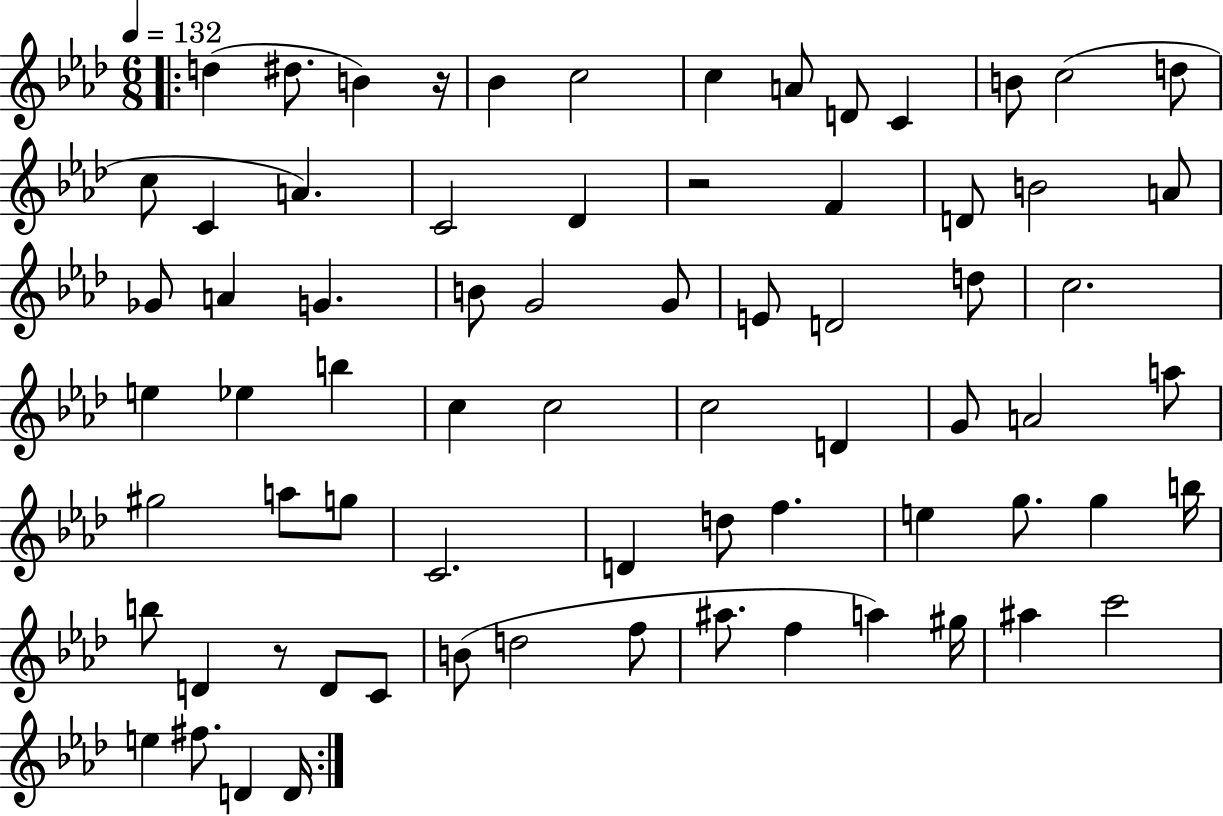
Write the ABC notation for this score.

X:1
T:
M:6/8
L:1/8
Q:1/4=132
K:Ab
|: (=d2 ^d3/2 =B2) z/2 | B2 c4 | c2 =A =D C2 | =B (c4 =d |
c C2 =A3) | C4 D2 | z4 F2 | =D =B4 =A |
_G =A2 =G3 | =B G4 G | =E =D4 =d | c6 |
=e2 _e2 =b2 | c2 c4 | c4 =D2 | G =A4 =a |
^g4 =a =g | C6 | =D2 =d f3 | =e2 g3/2 g2 =b/2 |
=b =D2 z =D C | (=B =d4 f | ^a3/2 f2 =a2) ^g/2 | ^a2 c'4 |
=e2 ^f3/2 =D2 =D/2 :|